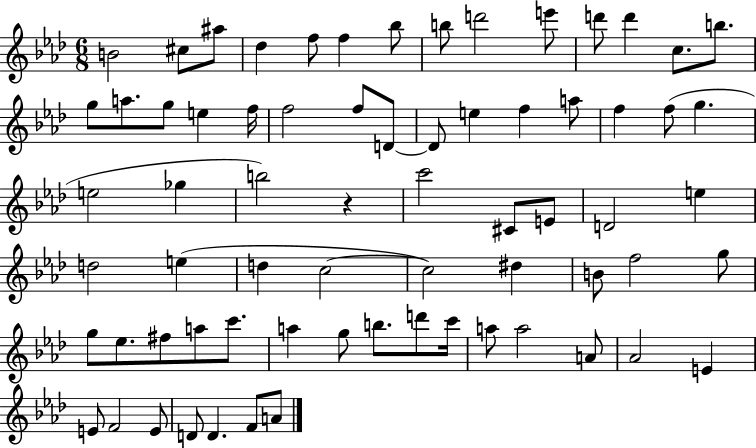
B4/h C#5/e A#5/e Db5/q F5/e F5/q Bb5/e B5/e D6/h E6/e D6/e D6/q C5/e. B5/e. G5/e A5/e. G5/e E5/q F5/s F5/h F5/e D4/e D4/e E5/q F5/q A5/e F5/q F5/e G5/q. E5/h Gb5/q B5/h R/q C6/h C#4/e E4/e D4/h E5/q D5/h E5/q D5/q C5/h C5/h D#5/q B4/e F5/h G5/e G5/e Eb5/e. F#5/e A5/e C6/e. A5/q G5/e B5/e. D6/e C6/s A5/e A5/h A4/e Ab4/h E4/q E4/e F4/h E4/e D4/e D4/q. F4/e A4/e